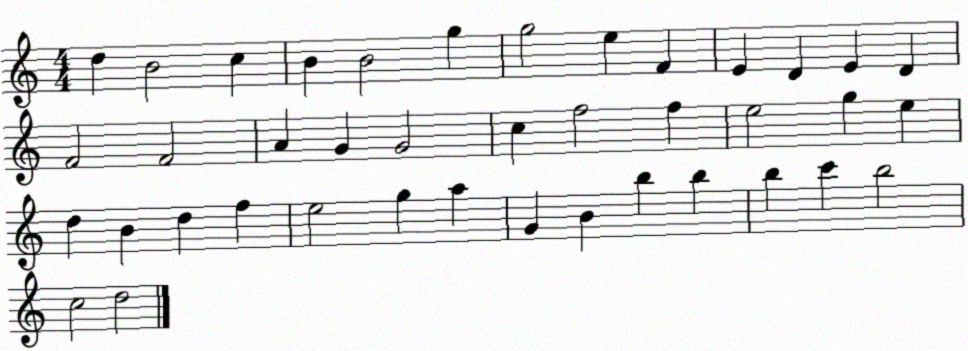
X:1
T:
M:4/4
L:1/8
K:C
d2 B4 c2 | B2 B4 g2 | g4 e2 F2 | E2 D2 E2 D2 |
F4 F4 | A2 G2 G4 | c2 f4 f2 | e4 g2 e2 |
d2 B2 d2 f2 | e4 g2 a2 | G2 B2 b2 b2 | b2 c'2 b4 |
c4 d4 |]